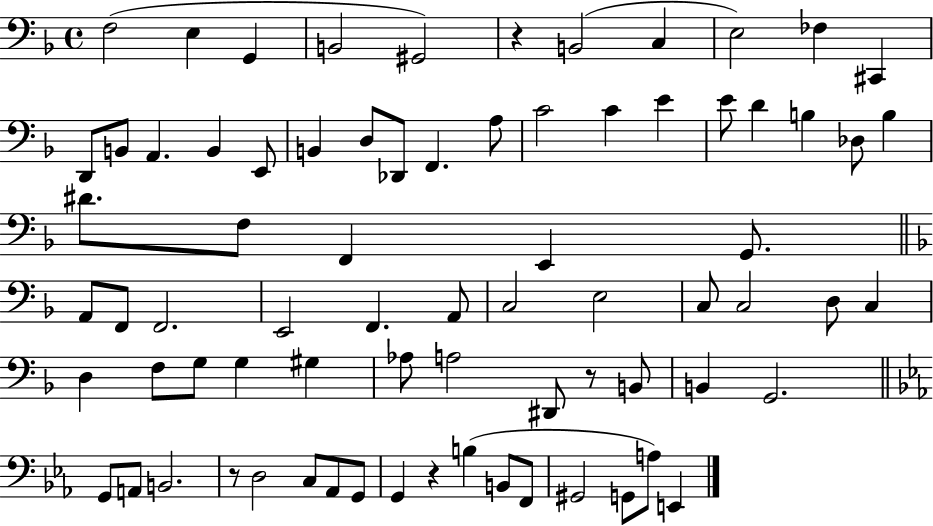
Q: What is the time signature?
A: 4/4